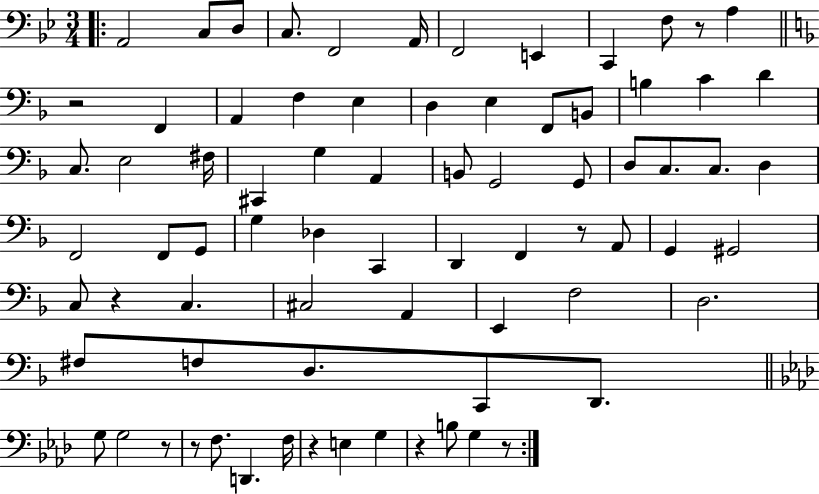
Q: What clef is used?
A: bass